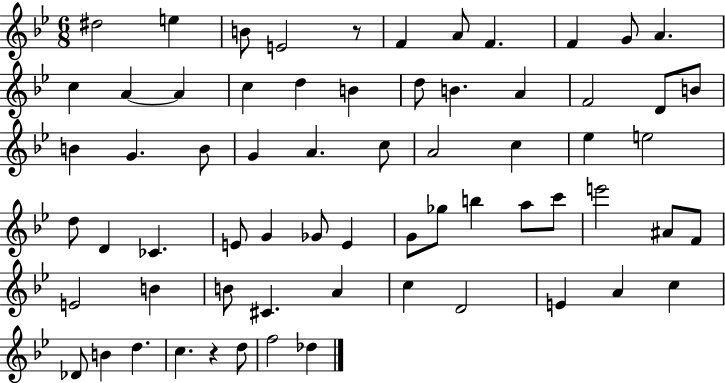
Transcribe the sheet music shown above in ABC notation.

X:1
T:
M:6/8
L:1/8
K:Bb
^d4 =e2 | =B =E4 z | F2 A F3 | F2 G A3 |
c2 A2- A2 | c2 d2 =B2 | d =B3 A2 | F4 D =B |
=B2 G3 =B | G2 A3 c | A4 c2 | e2 =e4 |
d D2 _C3 | =E G2 _G =E2 | G _g =b2 a c' | =e'4 ^A F |
=E4 =B2 | =B ^C3 A2 | c2 D4 | =E2 A2 c2 |
_D =B2 =d3 | c3 z2 d | f4 _d2 |]